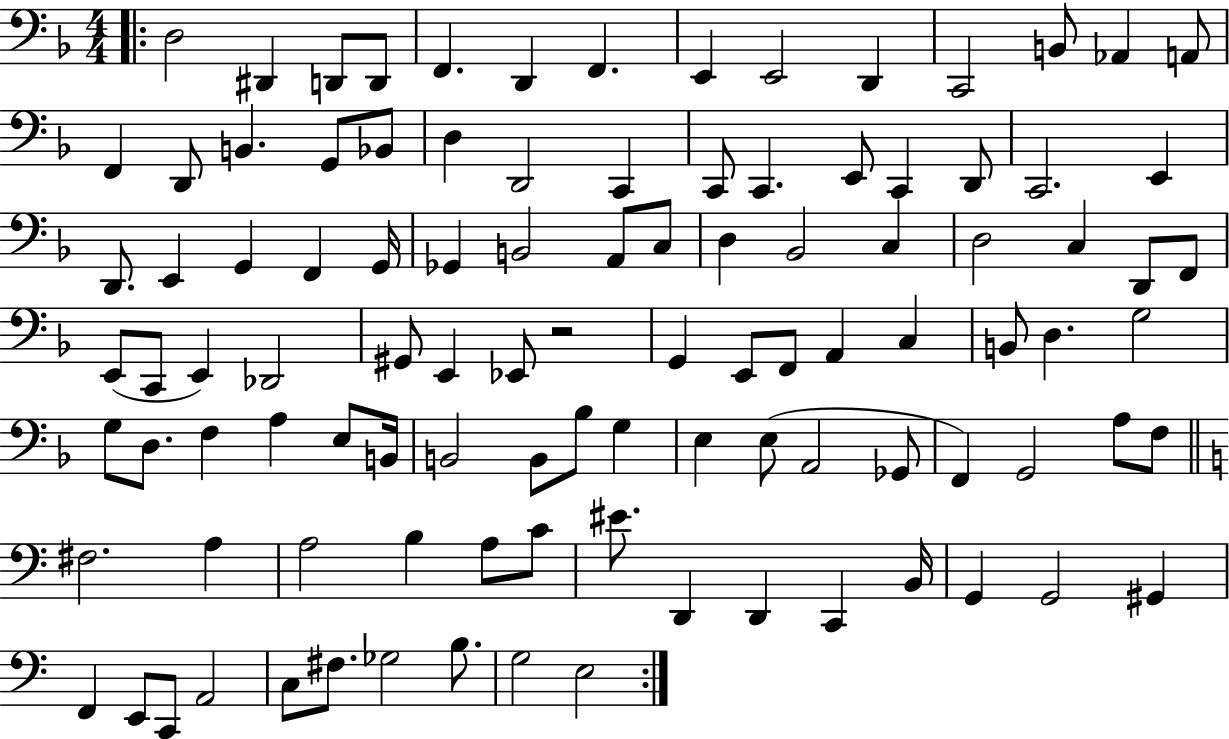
{
  \clef bass
  \numericTimeSignature
  \time 4/4
  \key f \major
  \repeat volta 2 { \bar ".|:" d2 dis,4 d,8 d,8 | f,4. d,4 f,4. | e,4 e,2 d,4 | c,2 b,8 aes,4 a,8 | \break f,4 d,8 b,4. g,8 bes,8 | d4 d,2 c,4 | c,8 c,4. e,8 c,4 d,8 | c,2. e,4 | \break d,8. e,4 g,4 f,4 g,16 | ges,4 b,2 a,8 c8 | d4 bes,2 c4 | d2 c4 d,8 f,8 | \break e,8( c,8 e,4) des,2 | gis,8 e,4 ees,8 r2 | g,4 e,8 f,8 a,4 c4 | b,8 d4. g2 | \break g8 d8. f4 a4 e8 b,16 | b,2 b,8 bes8 g4 | e4 e8( a,2 ges,8 | f,4) g,2 a8 f8 | \break \bar "||" \break \key c \major fis2. a4 | a2 b4 a8 c'8 | eis'8. d,4 d,4 c,4 b,16 | g,4 g,2 gis,4 | \break f,4 e,8 c,8 a,2 | c8 fis8. ges2 b8. | g2 e2 | }
}